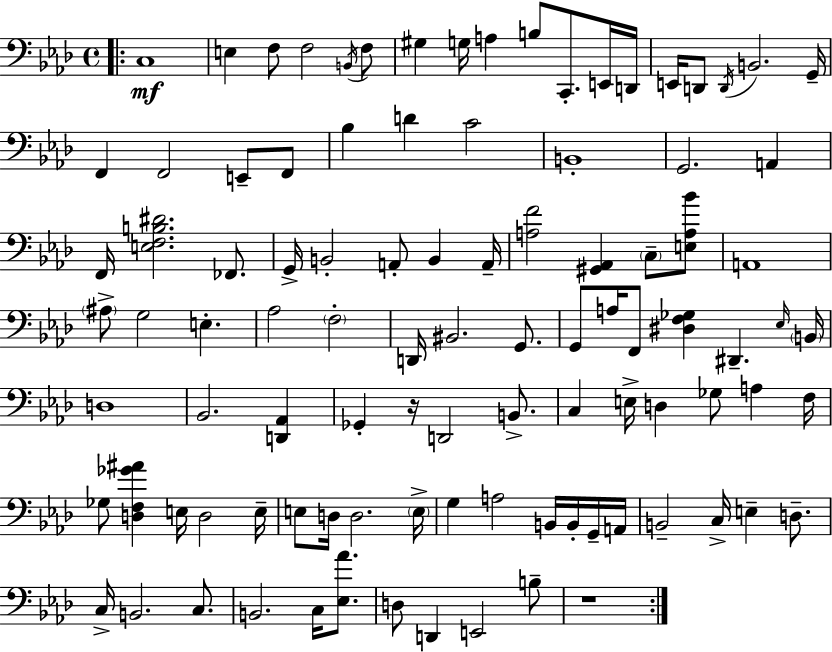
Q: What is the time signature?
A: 4/4